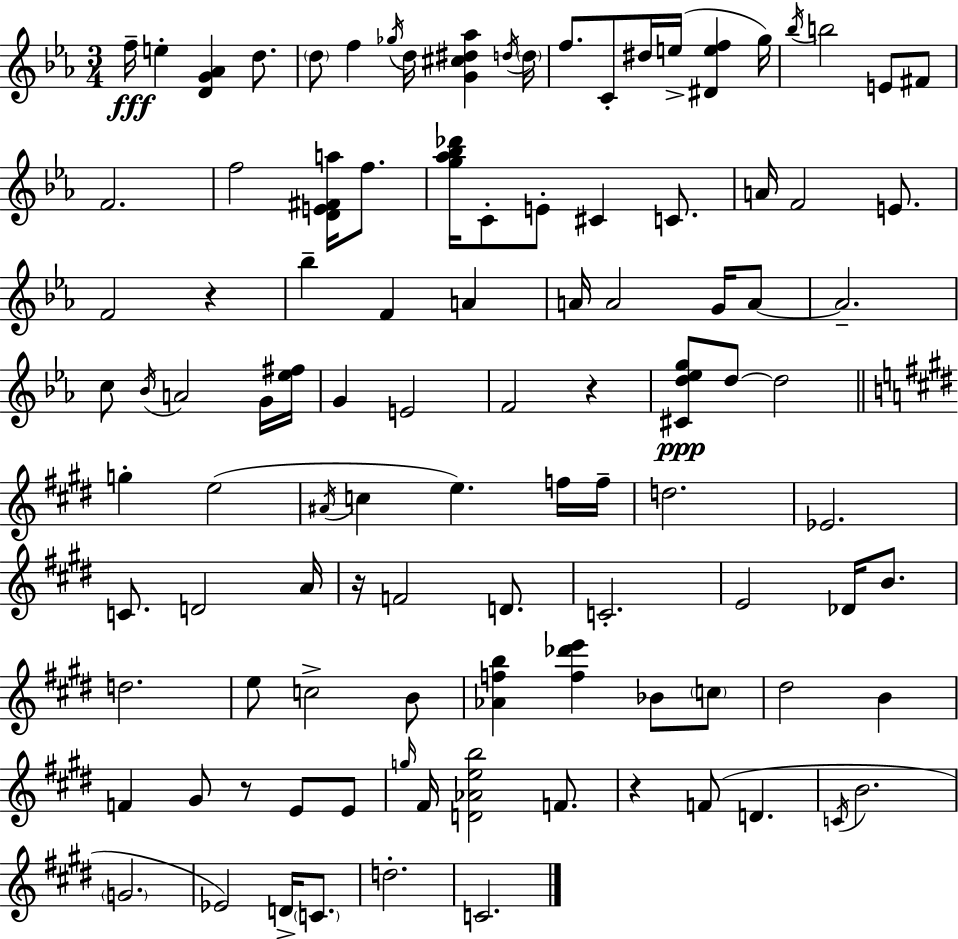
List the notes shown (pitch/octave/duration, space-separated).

F5/s E5/q [D4,G4,Ab4]/q D5/e. D5/e F5/q {Gb5/s} D5/s [G4,C#5,D#5,Ab5]/q {D5/s} D5/s F5/e. C4/e D#5/s E5/s [D#4,E5,F5]/q G5/s {Bb5/s} B5/h E4/e F#4/e F4/h. F5/h [D4,E4,F#4,A5]/s F5/e. [G5,Ab5,Bb5,Db6]/s C4/e E4/e C#4/q C4/e. A4/s F4/h E4/e. F4/h R/q Bb5/q F4/q A4/q A4/s A4/h G4/s A4/e A4/h. C5/e {Bb4/s} A4/h G4/s [Eb5,F#5]/s G4/q E4/h F4/h R/q [C#4,D5,Eb5,G5]/e D5/e D5/h G5/q E5/h {A#4/s} C5/q E5/q. F5/s F5/s D5/h. Eb4/h. C4/e. D4/h A4/s R/s F4/h D4/e. C4/h. E4/h Db4/s B4/e. D5/h. E5/e C5/h B4/e [Ab4,F5,B5]/q [F5,Db6,E6]/q Bb4/e C5/e D#5/h B4/q F4/q G#4/e R/e E4/e E4/e {G5/s} F#4/s [D4,Ab4,E5,B5]/h F4/e. R/q F4/e D4/q. {C4/s} B4/h. G4/h. Eb4/h D4/s C4/e. D5/h. C4/h.